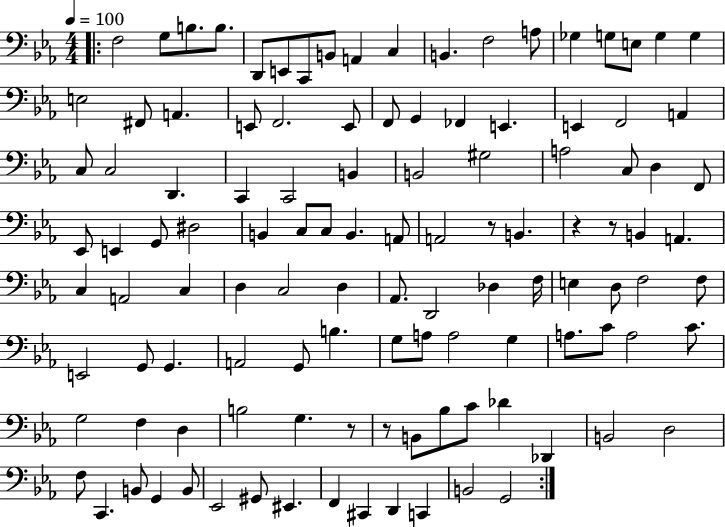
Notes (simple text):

F3/h G3/e B3/e. B3/e. D2/e E2/e C2/e B2/e A2/q C3/q B2/q. F3/h A3/e Gb3/q G3/e E3/e G3/q G3/q E3/h F#2/e A2/q. E2/e F2/h. E2/e F2/e G2/q Fb2/q E2/q. E2/q F2/h A2/q C3/e C3/h D2/q. C2/q C2/h B2/q B2/h G#3/h A3/h C3/e D3/q F2/e Eb2/e E2/q G2/e D#3/h B2/q C3/e C3/e B2/q. A2/e A2/h R/e B2/q. R/q R/e B2/q A2/q. C3/q A2/h C3/q D3/q C3/h D3/q Ab2/e. D2/h Db3/q F3/s E3/q D3/e F3/h F3/e E2/h G2/e G2/q. A2/h G2/e B3/q. G3/e A3/e A3/h G3/q A3/e. C4/e A3/h C4/e. G3/h F3/q D3/q B3/h G3/q. R/e R/e B2/e Bb3/e C4/e Db4/q Db2/q B2/h D3/h F3/e C2/q. B2/e G2/q B2/e Eb2/h G#2/e E#2/q. F2/q C#2/q D2/q C2/q B2/h G2/h